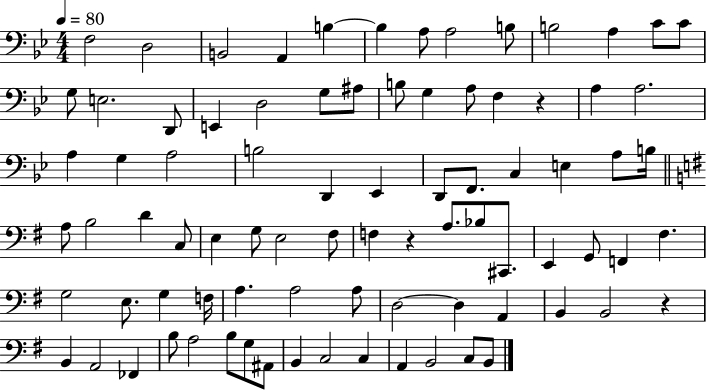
{
  \clef bass
  \numericTimeSignature
  \time 4/4
  \key bes \major
  \tempo 4 = 80
  f2 d2 | b,2 a,4 b4~ | b4 a8 a2 b8 | b2 a4 c'8 c'8 | \break g8 e2. d,8 | e,4 d2 g8 ais8 | b8 g4 a8 f4 r4 | a4 a2. | \break a4 g4 a2 | b2 d,4 ees,4 | d,8 f,8. c4 e4 a8 b16 | \bar "||" \break \key e \minor a8 b2 d'4 c8 | e4 g8 e2 fis8 | f4 r4 a8. bes8 cis,8. | e,4 g,8 f,4 fis4. | \break g2 e8. g4 f16 | a4. a2 a8 | d2~ d4 a,4 | b,4 b,2 r4 | \break b,4 a,2 fes,4 | b8 a2 b8 g8 ais,8 | b,4 c2 c4 | a,4 b,2 c8 b,8 | \break \bar "|."
}